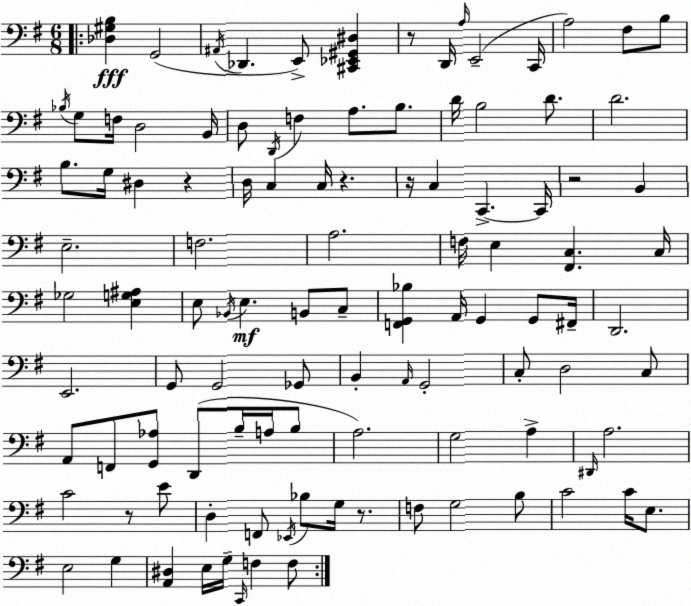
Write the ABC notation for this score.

X:1
T:
M:6/8
L:1/8
K:Em clef=bass
|: !fff![_D,^G,B,]2 (=G,,4 | {/^A,,/2} _D,,3 !accent!E,,) [^C,,_E,,^G,,^D,]2 | z D,,/2 {A,/2} (!tenuto!E,,4 C,,/2 | A,4) F, B, |
{/_B,/2} G, =F,/2 D,4 =B,,/2 | D, {/D,,/2} =F,2 A,3/2 B,3/2 | D/2 B,4 D3/2 | D6 |
B,3/2 G,/2 ^D,2 z2 | D,/2 C,2 C,/2 z3 | z/2 C,2 !accent!C,,3- C,,/2 | z4 B,,2 |
!tenuto!E,6 | =F,6 | A,6 | =F,/2 E,2 [^F,,C,]3 C,/2 |
_G,4 [E,=G,^A,]2 | E, {/_B,,/2} !mf!E,3 =B,, !tenuto!C, | [=F,,G,,_B,]2 A,,/2 G,,2 G,, !tenuto!^F,,/2 | D,,6 |
E,,6 | G,, G,,4 _G,, | .B,,2 {A,,/2} .G,,4 | .C, D,4 C, |
A,, =F,, [G,,_A,] (D,, !tenuto!B,/2 =A,/2 B, | A,6) | G,4 !accent!A,2 | {^D,,/2} A,6 |
C4 z E | .D,2 =F,, {/_E,,/2} _B, G,/2 z3/2 | =F, G,4 B, | C4 C/2 E,3/2 |
E,4 G,2 | [A,,^D,]2 E,/2 !tenuto!G,/2 {C,,/2} =F,2 =F, :|